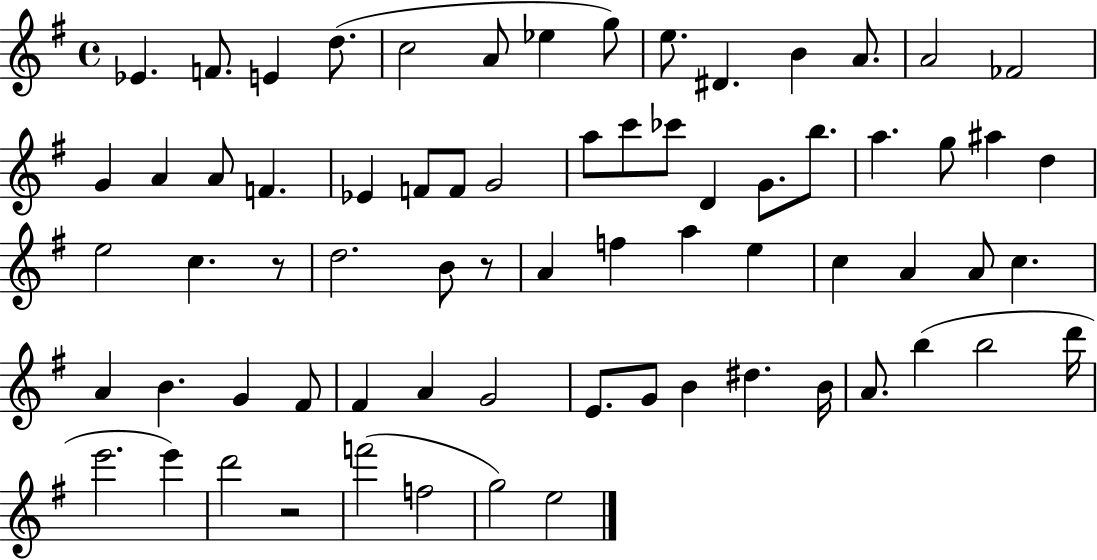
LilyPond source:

{
  \clef treble
  \time 4/4
  \defaultTimeSignature
  \key g \major
  ees'4. f'8. e'4 d''8.( | c''2 a'8 ees''4 g''8) | e''8. dis'4. b'4 a'8. | a'2 fes'2 | \break g'4 a'4 a'8 f'4. | ees'4 f'8 f'8 g'2 | a''8 c'''8 ces'''8 d'4 g'8. b''8. | a''4. g''8 ais''4 d''4 | \break e''2 c''4. r8 | d''2. b'8 r8 | a'4 f''4 a''4 e''4 | c''4 a'4 a'8 c''4. | \break a'4 b'4. g'4 fis'8 | fis'4 a'4 g'2 | e'8. g'8 b'4 dis''4. b'16 | a'8. b''4( b''2 d'''16 | \break e'''2. e'''4) | d'''2 r2 | f'''2( f''2 | g''2) e''2 | \break \bar "|."
}